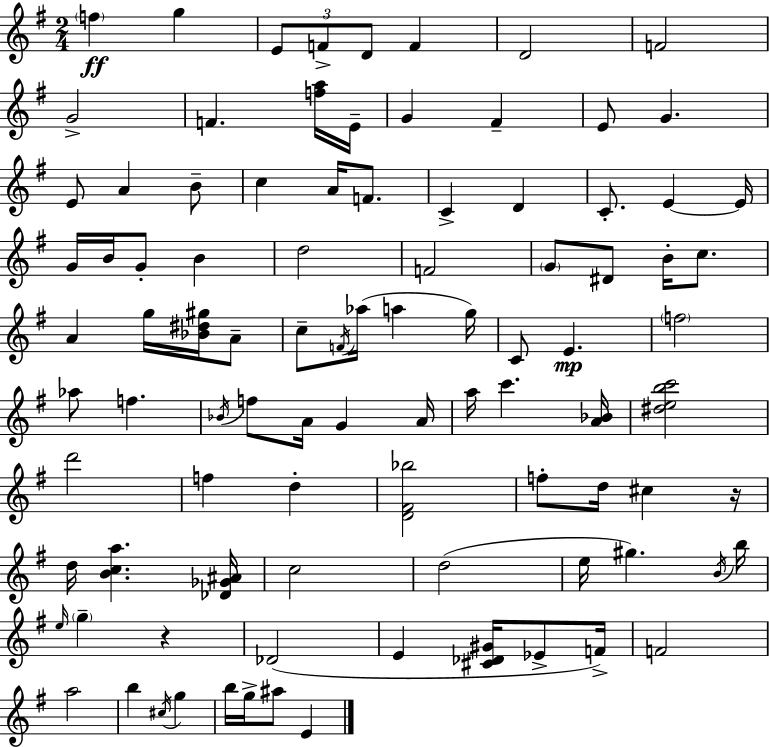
F5/q G5/q 3(E4/e F4/e D4/e) F4/q D4/h F4/h G4/h F4/q. [F5,A5]/s E4/s G4/q F#4/q E4/e G4/q. E4/e A4/q B4/e C5/q A4/s F4/e. C4/q D4/q C4/e. E4/q E4/s G4/s B4/s G4/e B4/q D5/h F4/h G4/e D#4/e B4/s C5/e. A4/q G5/s [Bb4,D#5,G#5]/s A4/e C5/e {F4/s} Ab5/s A5/q G5/s C4/e E4/q. F5/h Ab5/e F5/q. {Bb4/s} F5/e A4/s G4/q A4/s A5/s C6/q. [A4,Bb4]/s [D#5,E5,B5,C6]/h D6/h F5/q D5/q [D4,F#4,Bb5]/h F5/e D5/s C#5/q R/s D5/s [B4,C5,A5]/q. [Db4,Gb4,A#4]/s C5/h D5/h E5/s G#5/q. {B4/s} B5/s {E5/s} G5/q R/q Db4/h E4/q [C#4,Db4,G#4]/s Eb4/e F4/s F4/h A5/h B5/q {C#5/s} G5/q B5/s G5/s A#5/e E4/q